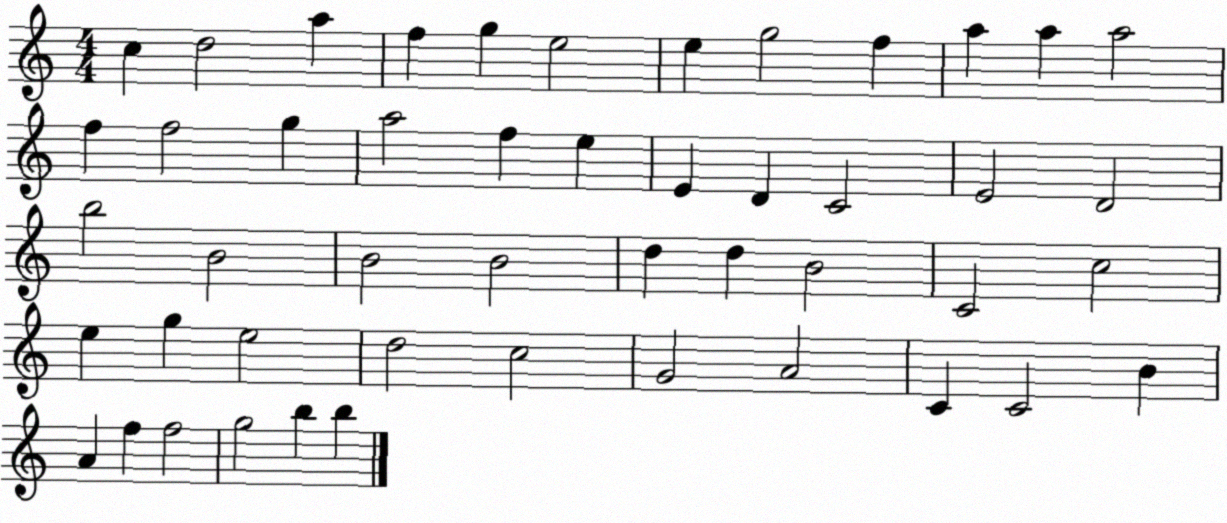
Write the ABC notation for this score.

X:1
T:
M:4/4
L:1/8
K:C
c2 d4 a2 | f2 g2 e4 | e2 g4 f2 | a2 a2 a4 |
f2 f4 g2 | a4 f2 e2 | E2 D2 C4 | E4 D4 |
b4 B4 | B4 B4 | d2 d2 B4 | C4 c4 |
e2 g2 e4 | d4 c4 | G4 A4 | C2 C4 B2 |
A2 f2 f4 | g4 b2 b2 |]